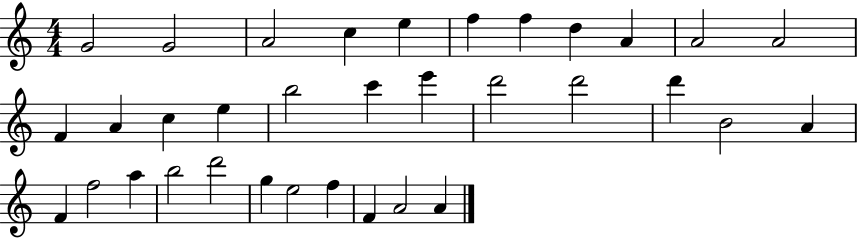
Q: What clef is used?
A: treble